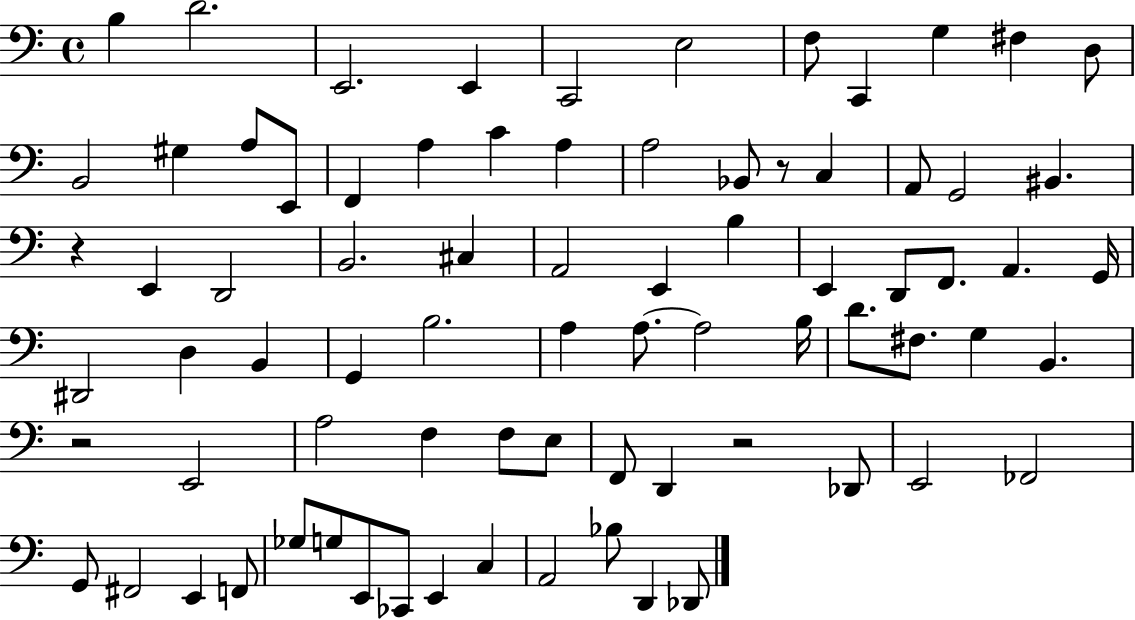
B3/q D4/h. E2/h. E2/q C2/h E3/h F3/e C2/q G3/q F#3/q D3/e B2/h G#3/q A3/e E2/e F2/q A3/q C4/q A3/q A3/h Bb2/e R/e C3/q A2/e G2/h B#2/q. R/q E2/q D2/h B2/h. C#3/q A2/h E2/q B3/q E2/q D2/e F2/e. A2/q. G2/s D#2/h D3/q B2/q G2/q B3/h. A3/q A3/e. A3/h B3/s D4/e. F#3/e. G3/q B2/q. R/h E2/h A3/h F3/q F3/e E3/e F2/e D2/q R/h Db2/e E2/h Fb2/h G2/e F#2/h E2/q F2/e Gb3/e G3/e E2/e Cb2/e E2/q C3/q A2/h Bb3/e D2/q Db2/e